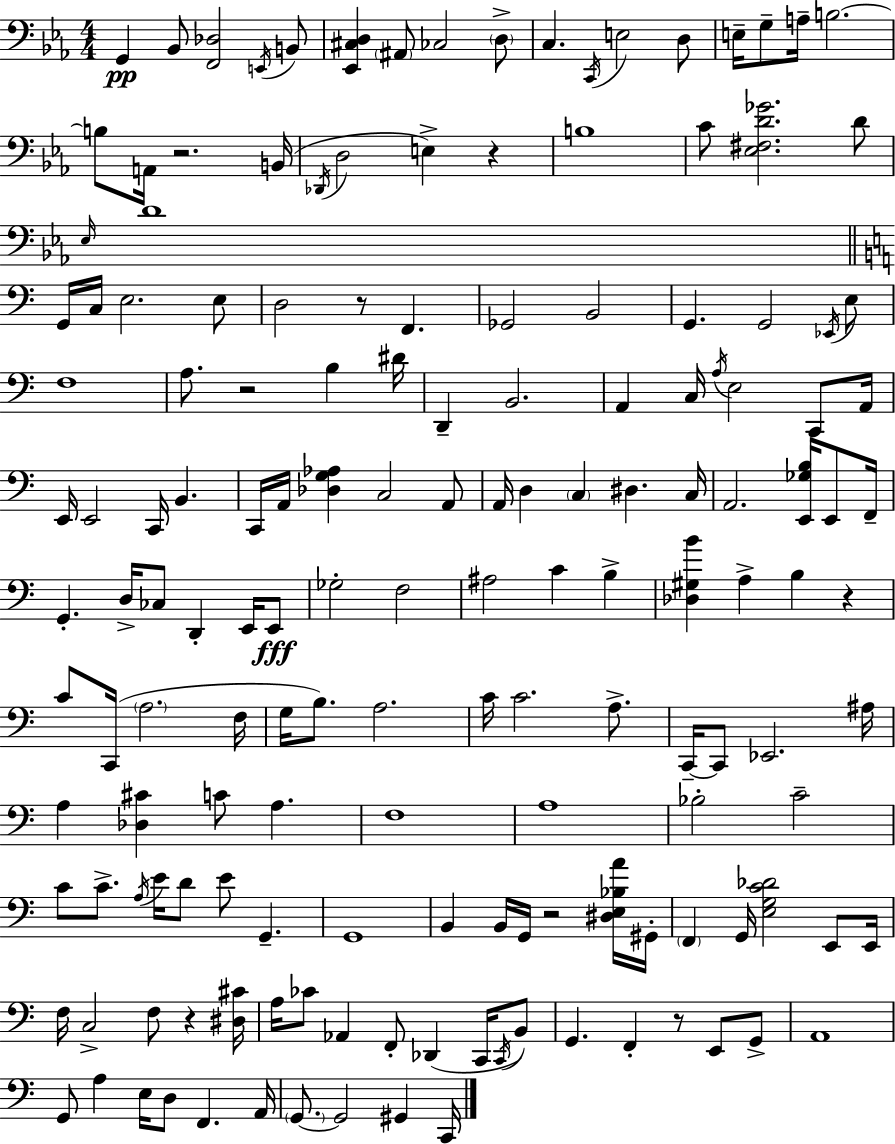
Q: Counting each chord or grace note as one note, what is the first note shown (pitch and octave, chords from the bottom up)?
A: G2